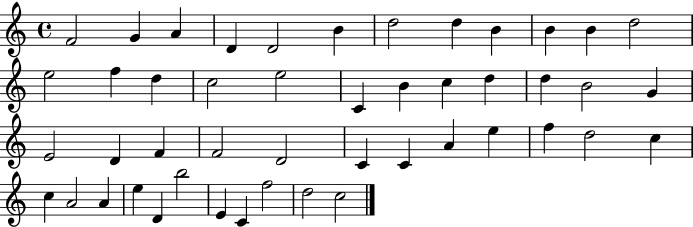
X:1
T:
M:C
L:1/8
K:C
F4 G2 A2 | D2 D4 B2 | d4 d2 B2 | B2 B2 d4 |
e4 f2 d2 | c4 e4 | C2 B2 c2 d2 | d2 B4 G2 |
E4 D2 F2 | F4 D4 | C2 C2 A2 e2 | f2 d4 c2 |
c2 A4 A2 | e2 D2 b4 | E2 C2 f4 | d4 c4 |]